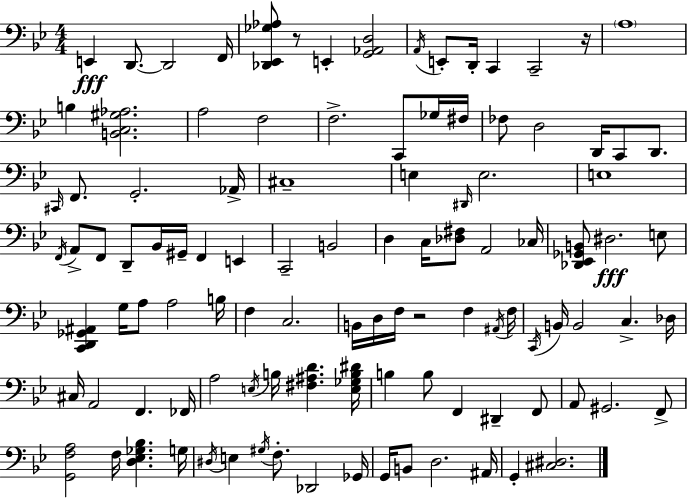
{
  \clef bass
  \numericTimeSignature
  \time 4/4
  \key g \minor
  e,4\fff d,8.~ d,2 f,16 | <des, ees, ges aes>8 r8 e,4-. <g, aes, d>2 | \acciaccatura { a,16 } e,8-. d,16-. c,4 c,2-- r16 | \parenthesize a1 | \break b4 <b, c gis aes>2. | a2 f2 | f2.-> c,8 ges16 fis16 | fes8 d2 d,16 c,8 d,8. | \break \grace { cis,16 } f,8. g,2.-. aes,16-> | cis1-- | e4 \grace { dis,16 } e2. | e1 | \break \acciaccatura { f,16 } a,8-> f,8 d,8-- bes,16 gis,16-- f,4 e,4 | c,2-- b,2 | d4 c16 <des fis>8 a,2 ces16 | <des, ees, ges, b,>8 dis2.\fff e8 | \break <c, d, ges, ais,>4 g16 a8 a2 b16 | f4 c2. | b,16 d16 f16 r2 f4 \acciaccatura { ais,16 } f16 | \acciaccatura { c,16 } b,16 b,2 c4.-> des16 | \break cis16 a,2 f,4. fes,16 | a2 \acciaccatura { e16 } b16 <fis ais d'>4. <e ges b dis'>16 | b4 b8 f,4 dis,4-- f,8 | a,8 gis,2. f,8-> | \break <g, f a>2 f16 <d ees ges bes>4. g16 | \acciaccatura { dis16 } e4 \acciaccatura { gis16 } f8.-. des,2 ges,16 | g,16 b,8 d2. ais,16 | g,4-. <cis dis>2. | \break \bar "|."
}